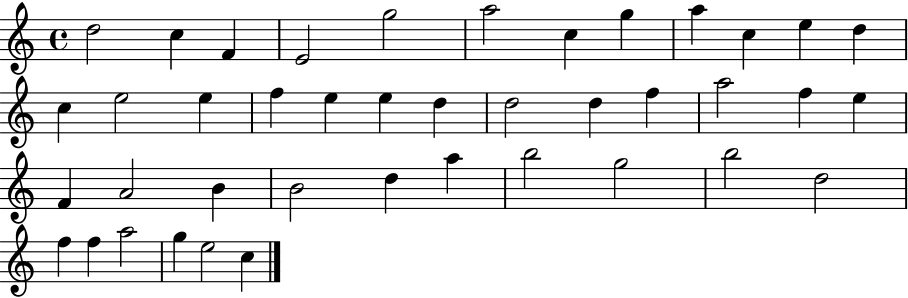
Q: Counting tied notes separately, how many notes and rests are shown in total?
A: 41